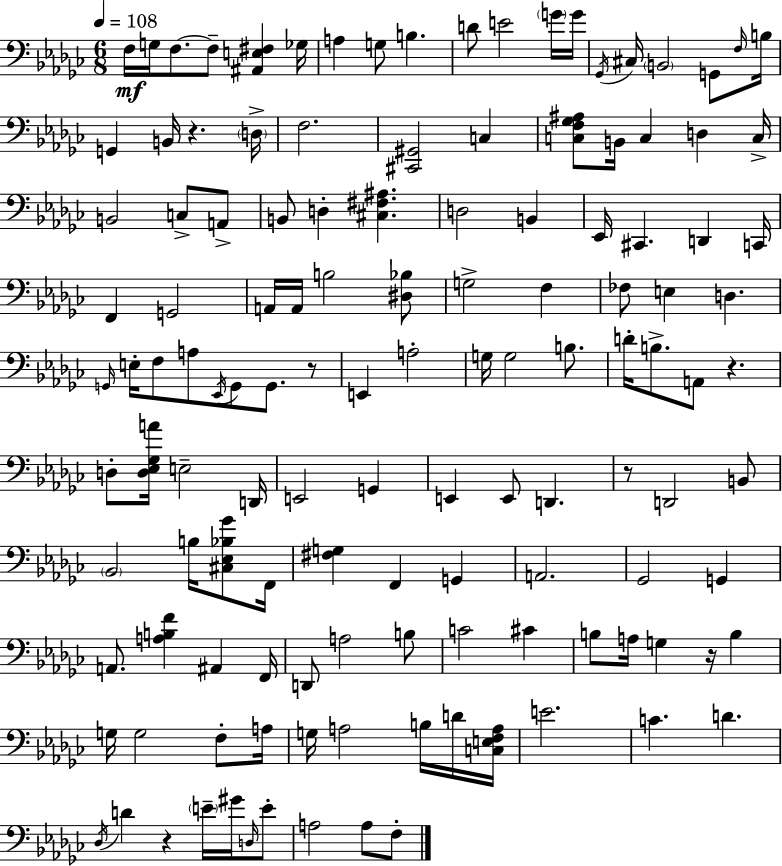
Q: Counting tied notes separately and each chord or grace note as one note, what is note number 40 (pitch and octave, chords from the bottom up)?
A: C#2